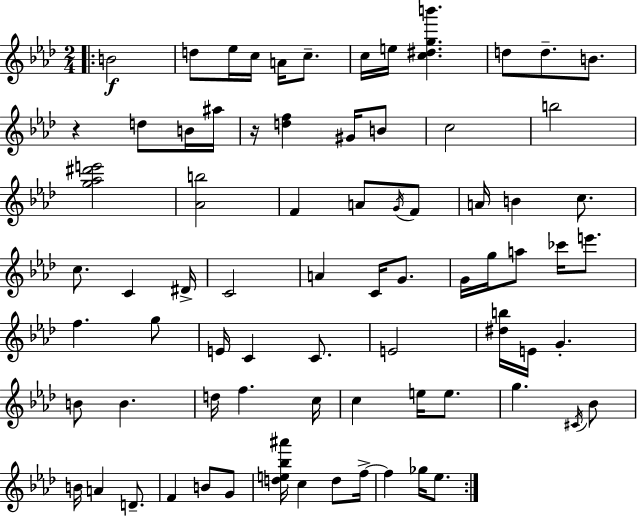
B4/h D5/e Eb5/s C5/s A4/s C5/e. C5/s E5/s [C5,D#5,G5,B6]/q. D5/e D5/e. B4/e. R/q D5/e B4/s A#5/s R/s [D5,F5]/q G#4/s B4/e C5/h B5/h [G5,Ab5,D#6,E6]/h [Ab4,B5]/h F4/q A4/e {G4/s} F4/e A4/s B4/q C5/e. C5/e. C4/q D#4/s C4/h A4/q C4/s G4/e. G4/s G5/s A5/e Cb6/s E6/e. F5/q. G5/e E4/s C4/q C4/e. E4/h [D#5,B5]/s E4/s G4/q. B4/e B4/q. D5/s F5/q. C5/s C5/q E5/s E5/e. G5/q. {C#4/s} Bb4/e B4/s A4/q D4/e. F4/q B4/e G4/e [D5,E5,Bb5,A#6]/s C5/q D5/e F5/s F5/q Gb5/s Eb5/e.